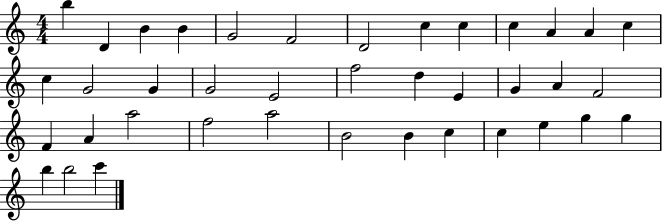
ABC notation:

X:1
T:
M:4/4
L:1/8
K:C
b2 D2 B2 B2 | G4 F4 | D4 c2 c2 | c2 A2 A2 c2 |
c2 G4 G2 | G4 E4 | f4 d2 E2 | G2 A2 F4 |
F2 A2 a4 | f4 a4 | B4 B2 c2 | c2 e2 g2 g2 |
b2 b4 c'2 |]